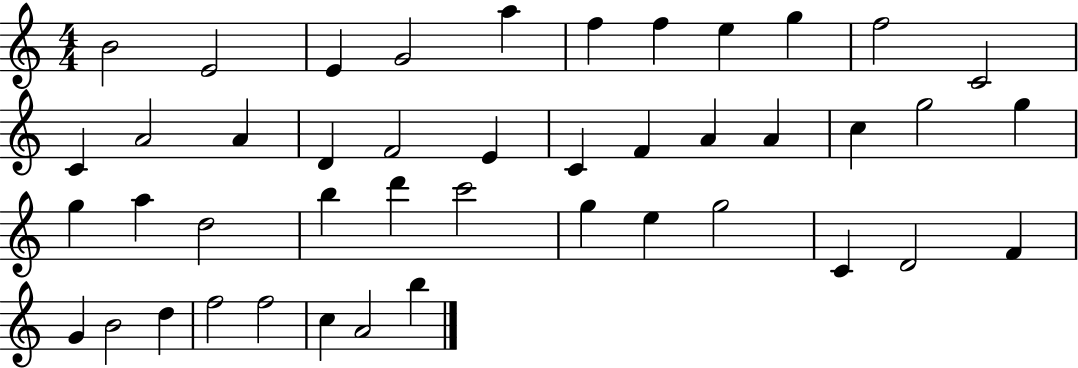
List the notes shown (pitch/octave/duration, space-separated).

B4/h E4/h E4/q G4/h A5/q F5/q F5/q E5/q G5/q F5/h C4/h C4/q A4/h A4/q D4/q F4/h E4/q C4/q F4/q A4/q A4/q C5/q G5/h G5/q G5/q A5/q D5/h B5/q D6/q C6/h G5/q E5/q G5/h C4/q D4/h F4/q G4/q B4/h D5/q F5/h F5/h C5/q A4/h B5/q